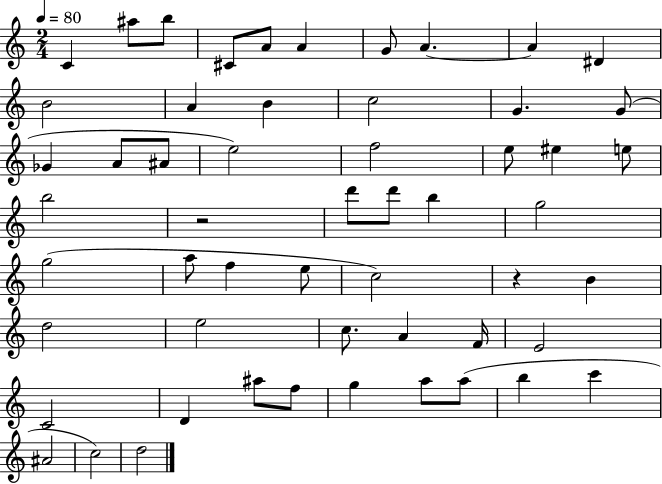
{
  \clef treble
  \numericTimeSignature
  \time 2/4
  \key c \major
  \tempo 4 = 80
  c'4 ais''8 b''8 | cis'8 a'8 a'4 | g'8 a'4.~ | a'4 dis'4 | \break b'2 | a'4 b'4 | c''2 | g'4. g'8( | \break ges'4 a'8 ais'8 | e''2) | f''2 | e''8 eis''4 e''8 | \break b''2 | r2 | d'''8 d'''8 b''4 | g''2 | \break g''2( | a''8 f''4 e''8 | c''2) | r4 b'4 | \break d''2 | e''2 | c''8. a'4 f'16 | e'2 | \break c'2 | d'4 ais''8 f''8 | g''4 a''8 a''8( | b''4 c'''4 | \break ais'2 | c''2) | d''2 | \bar "|."
}